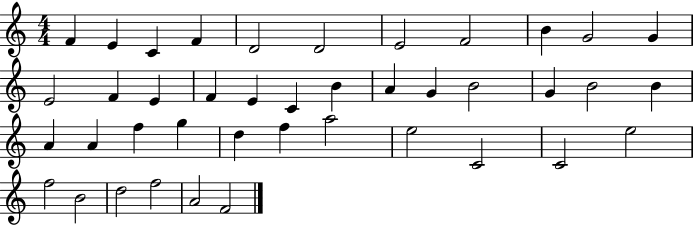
{
  \clef treble
  \numericTimeSignature
  \time 4/4
  \key c \major
  f'4 e'4 c'4 f'4 | d'2 d'2 | e'2 f'2 | b'4 g'2 g'4 | \break e'2 f'4 e'4 | f'4 e'4 c'4 b'4 | a'4 g'4 b'2 | g'4 b'2 b'4 | \break a'4 a'4 f''4 g''4 | d''4 f''4 a''2 | e''2 c'2 | c'2 e''2 | \break f''2 b'2 | d''2 f''2 | a'2 f'2 | \bar "|."
}